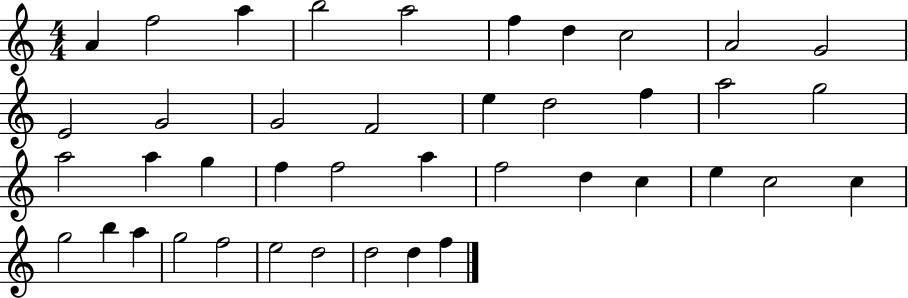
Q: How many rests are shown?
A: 0